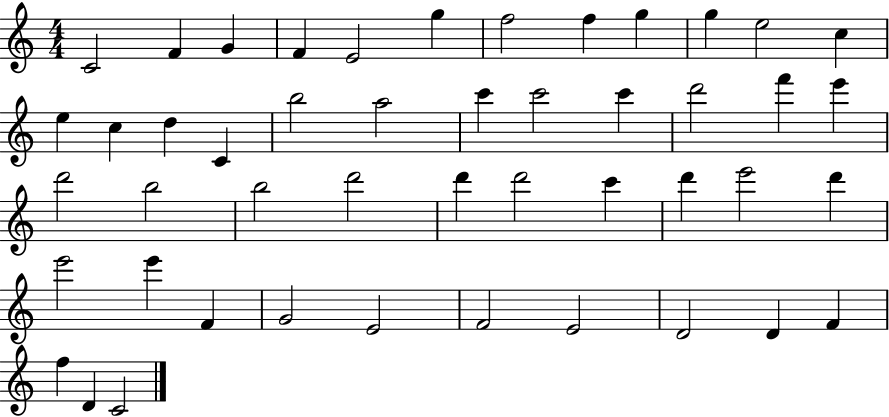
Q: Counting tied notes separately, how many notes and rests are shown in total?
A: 47